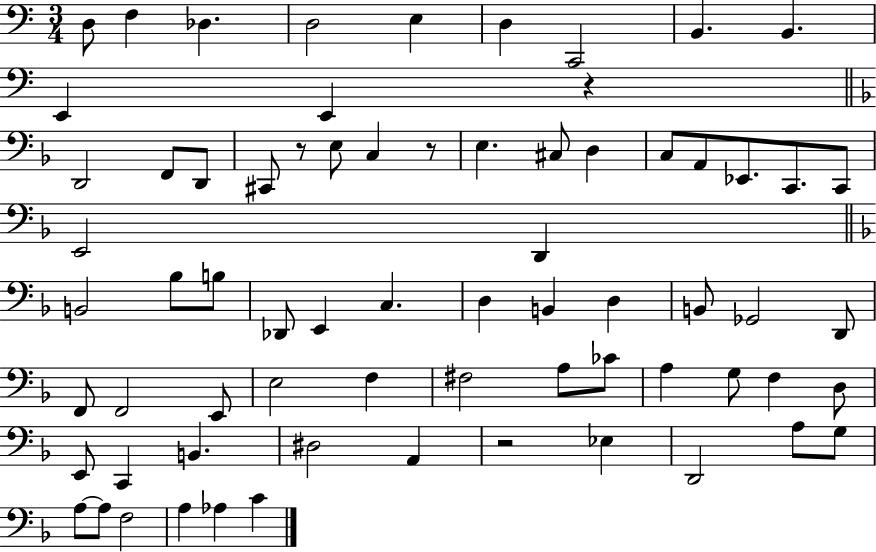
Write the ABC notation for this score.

X:1
T:
M:3/4
L:1/8
K:C clef=bass
D, F,2 _D,3 | D,4 E,2 | D,2 C,,4 | B,,3 B,,3 |
E,,2 E,,2 z2 ||
K:F clef=bass
D,,4 F,, D,, | ^C,, z E, =C,2 z | E,3 ^C, D,2 | C, A,, _E,,3/2 C,,3/2 C,, |
E,,4 D,,2 ||
K:F clef=bass
=B,,4 _B, =B, | _D,, E,,2 C,3 | D,2 =B,,2 D,2 | =B,, _G,,4 D,, |
F,, F,,4 E,, | E,4 F,2 | ^F,4 A, _C | A,2 G, F,2 D, |
E,, C,,2 =B,,3 | ^D,4 A,,2 | z4 _E,2 | D,,4 A, G, |
A,- A, F,4 | A,2 _A,2 C2 |]